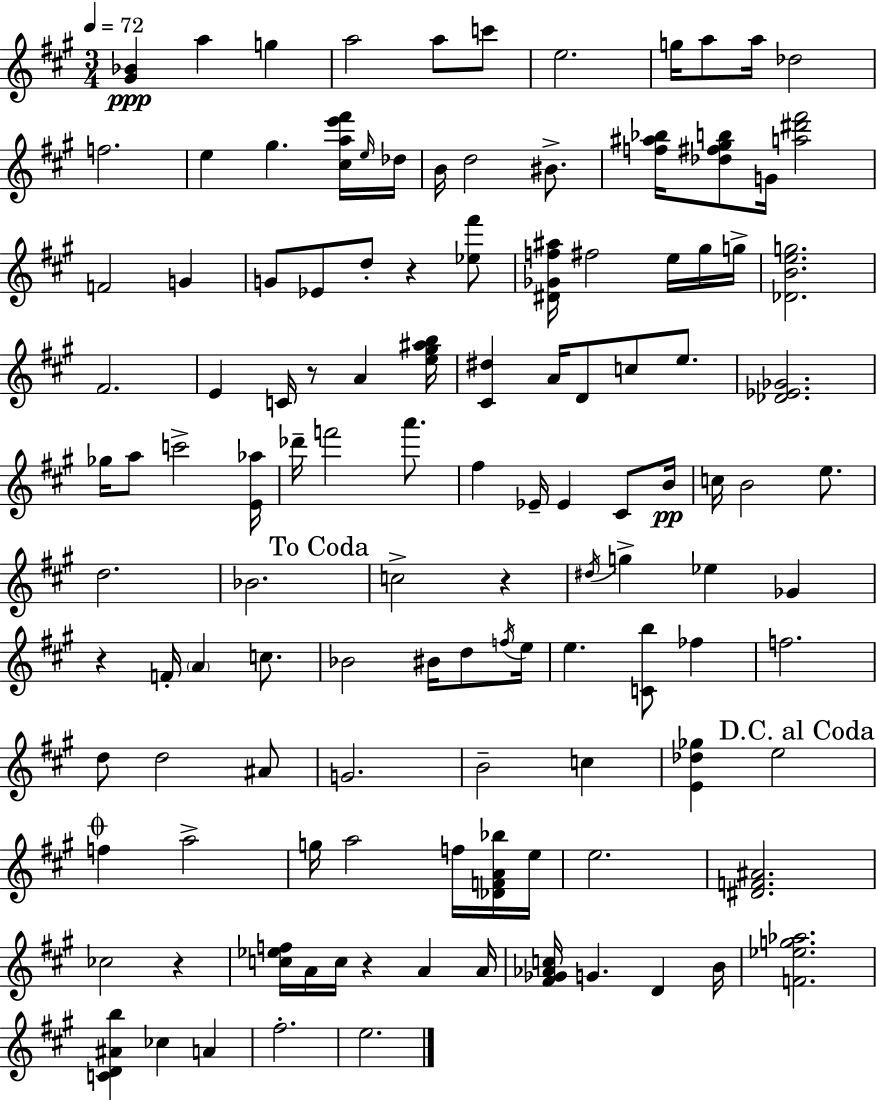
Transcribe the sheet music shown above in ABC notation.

X:1
T:
M:3/4
L:1/8
Q:1/4=72
K:A
!ppp![G_B]2 a2 =g2 | a4 a =c' | e6 | =g/2 a a/2 _d4 |
=f6 | e2 g3 [cae'f']/2 {e/2} _d/2 | B/2 d4 !accent!^B3/2 | [=f^a_b]/2 [_d^fg=b] =G/2 [=a^d'^f']4 |
=F4 =G2 | =G _E .d z2 [_ef'] | [^D_G=f^a]/2 ^f4 e/2 ^g/2 !accent!=g/2 | [_DBe=g]6 |
F6 | E2 =C/2 z A2 [eg^ab]/2 | [C^d]2 A/2 =D =c e3/2 | [_D_E_G]6 |
_g/2 a !accent!=c'4 [E_a]/2 | !tenuto!_d'/2 =f'4 a'3/2 | f2 !tenuto!_E/2 _E2 C !pp!B/2 | =c/2 B4 e3/2 |
d6 | _B6 "^To Coda"| !accent!=c4 z2 | {/^d/2} !accent!=g2 _e2 _G2 |
z2 .=F/2 A2 =c3/2 | _B4 ^B/2 d {/=f/2} e/2 | e3 [=Cb] _f2 | =f6 |
d d4 ^A | =G6 | !tenuto!B4 =c2 | [E_d_g]2 e4 "^D.C. al Coda"|
!coda!=f2 !accent!a4 | =g/2 a4 =f/2 [_D=FA_b]/2 e/2 | e6 | [^D=F^A]6 |
_c4 z2 | [=c_e=f]/2 A/2 =c/2 z2 A2 A/2 | [F_G_A=c]/2 =G3 D2 B/2 | [=F_e=g_a]6 |
[=CD^Ab]2 _c2 =A2 | .f6 | e6 |]